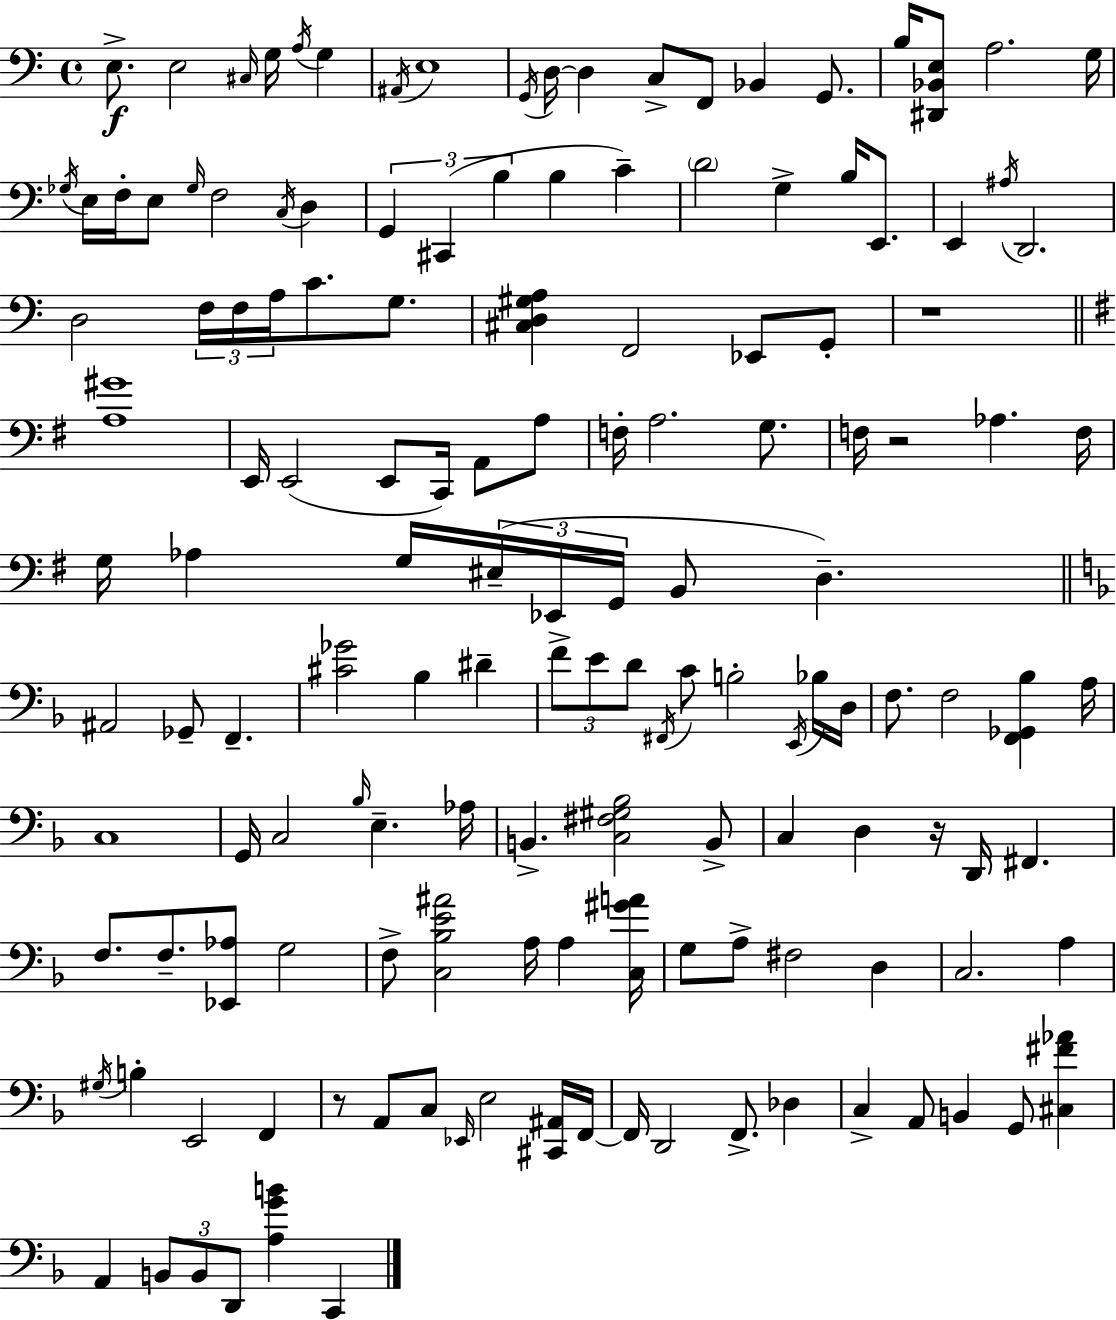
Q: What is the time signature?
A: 4/4